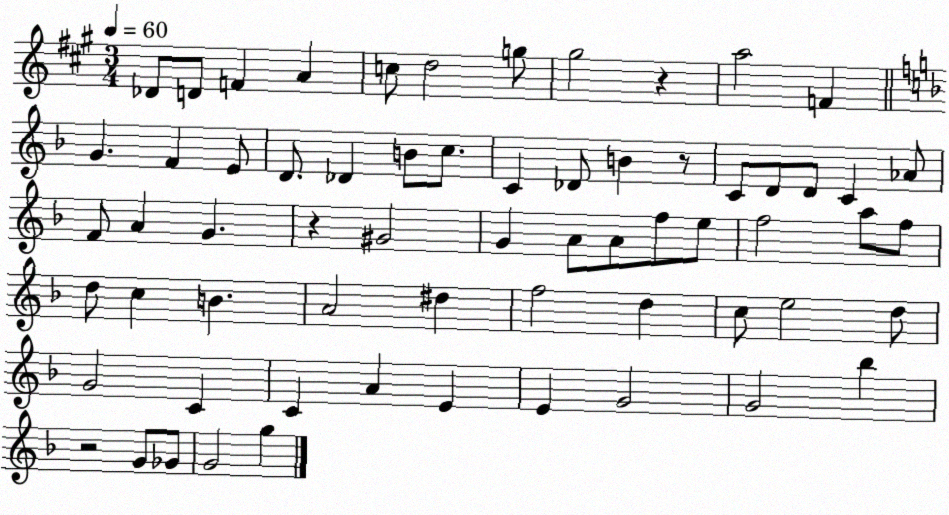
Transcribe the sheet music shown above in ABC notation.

X:1
T:
M:3/4
L:1/8
Q:1/4=60
K:A
_D =D =F2 A2 | =c d4 =g | g4 z2 | a4 =F2 ||
K:Dm
G3 F2 E | D3/2 _D2 =B c3/2 | C2 _D =B2 z | C D D C2 _A |
F A2 G3 | z2 ^G4 | G2 A A f e | f4 a f |
d c2 =B3 | A4 ^d2 | f4 d2 | c e4 d |
G4 C2 | C2 A2 E2 | E2 G4 | G4 b2 |
z4 G _G | G4 g2 |]